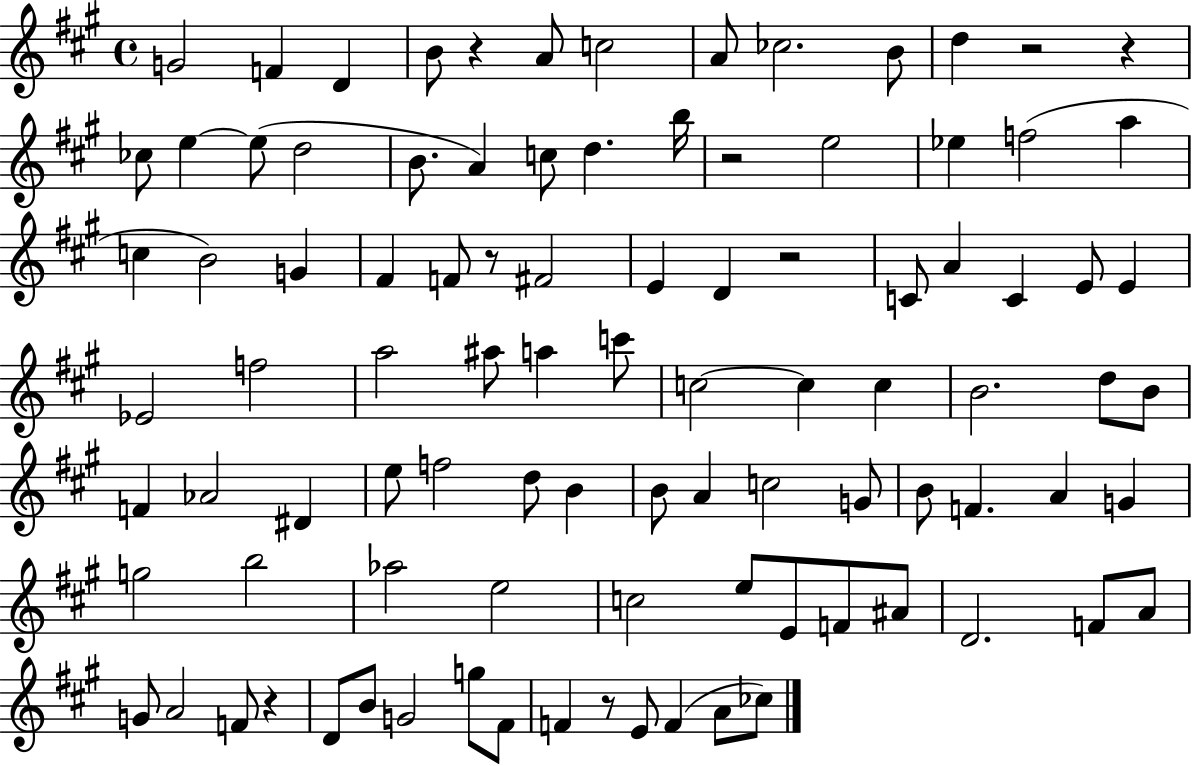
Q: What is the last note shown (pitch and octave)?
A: Cb5